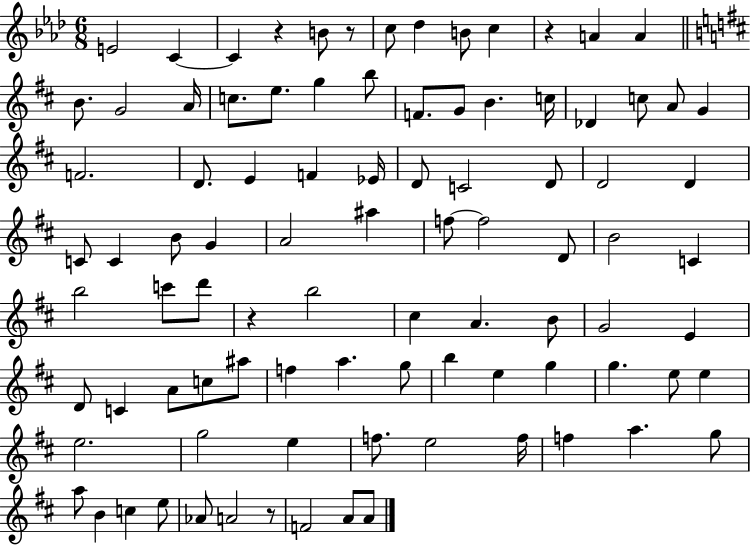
E4/h C4/q C4/q R/q B4/e R/e C5/e Db5/q B4/e C5/q R/q A4/q A4/q B4/e. G4/h A4/s C5/e. E5/e. G5/q B5/e F4/e. G4/e B4/q. C5/s Db4/q C5/e A4/e G4/q F4/h. D4/e. E4/q F4/q Eb4/s D4/e C4/h D4/e D4/h D4/q C4/e C4/q B4/e G4/q A4/h A#5/q F5/e F5/h D4/e B4/h C4/q B5/h C6/e D6/e R/q B5/h C#5/q A4/q. B4/e G4/h E4/q D4/e C4/q A4/e C5/e A#5/e F5/q A5/q. G5/e B5/q E5/q G5/q G5/q. E5/e E5/q E5/h. G5/h E5/q F5/e. E5/h F5/s F5/q A5/q. G5/e A5/e B4/q C5/q E5/e Ab4/e A4/h R/e F4/h A4/e A4/e